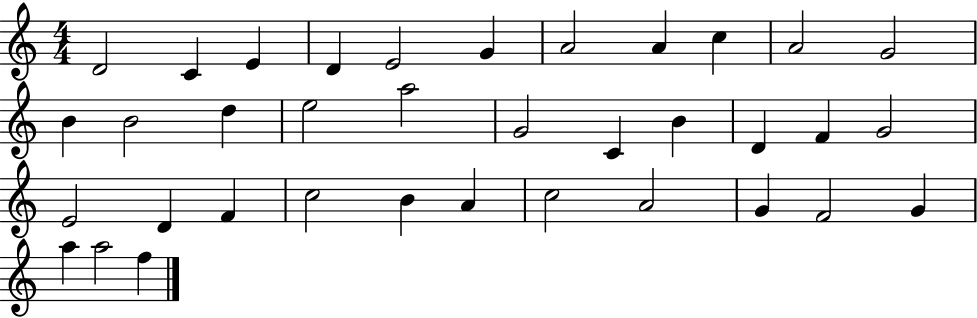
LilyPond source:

{
  \clef treble
  \numericTimeSignature
  \time 4/4
  \key c \major
  d'2 c'4 e'4 | d'4 e'2 g'4 | a'2 a'4 c''4 | a'2 g'2 | \break b'4 b'2 d''4 | e''2 a''2 | g'2 c'4 b'4 | d'4 f'4 g'2 | \break e'2 d'4 f'4 | c''2 b'4 a'4 | c''2 a'2 | g'4 f'2 g'4 | \break a''4 a''2 f''4 | \bar "|."
}